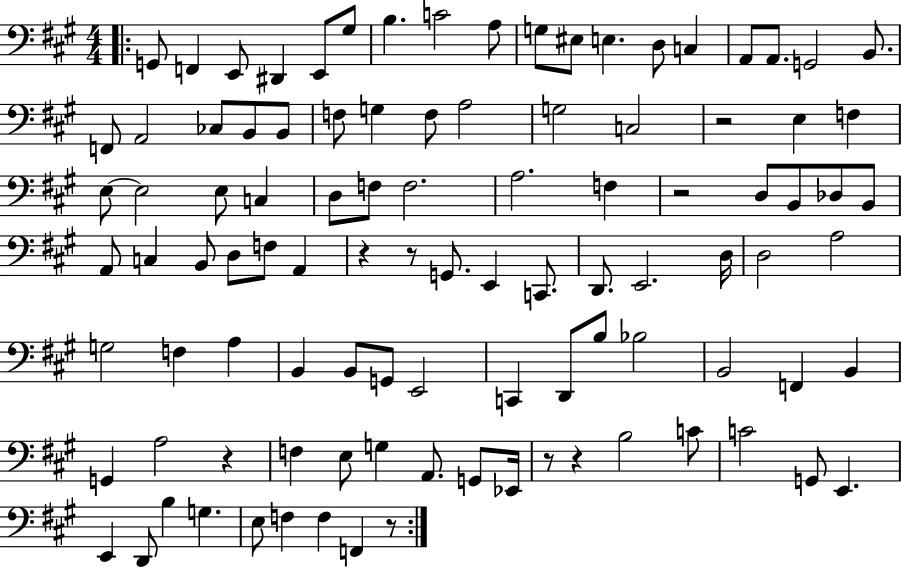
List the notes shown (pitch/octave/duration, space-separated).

G2/e F2/q E2/e D#2/q E2/e G#3/e B3/q. C4/h A3/e G3/e E#3/e E3/q. D3/e C3/q A2/e A2/e. G2/h B2/e. F2/e A2/h Cb3/e B2/e B2/e F3/e G3/q F3/e A3/h G3/h C3/h R/h E3/q F3/q E3/e E3/h E3/e C3/q D3/e F3/e F3/h. A3/h. F3/q R/h D3/e B2/e Db3/e B2/e A2/e C3/q B2/e D3/e F3/e A2/q R/q R/e G2/e. E2/q C2/e. D2/e. E2/h. D3/s D3/h A3/h G3/h F3/q A3/q B2/q B2/e G2/e E2/h C2/q D2/e B3/e Bb3/h B2/h F2/q B2/q G2/q A3/h R/q F3/q E3/e G3/q A2/e. G2/e Eb2/s R/e R/q B3/h C4/e C4/h G2/e E2/q. E2/q D2/e B3/q G3/q. E3/e F3/q F3/q F2/q R/e